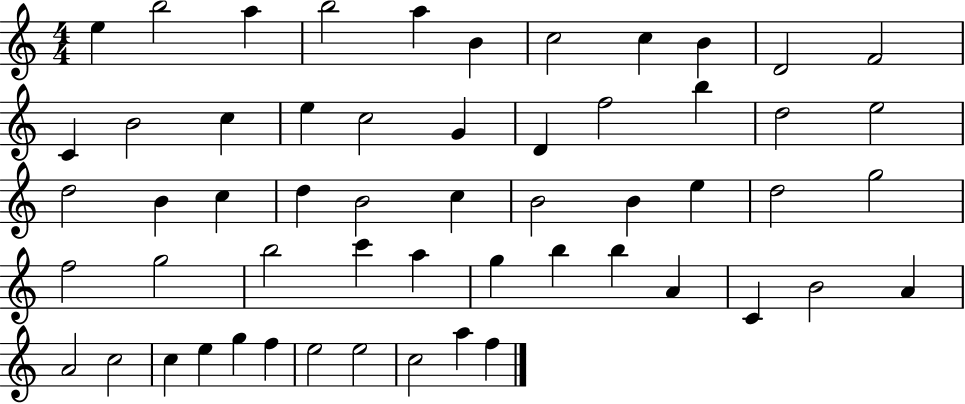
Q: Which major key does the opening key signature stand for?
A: C major